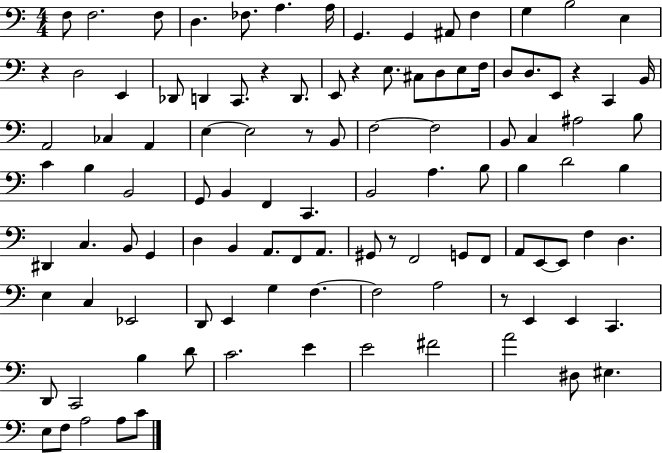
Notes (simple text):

F3/e F3/h. F3/e D3/q. Fb3/e. A3/q. A3/s G2/q. G2/q A#2/e F3/q G3/q B3/h E3/q R/q D3/h E2/q Db2/e D2/q C2/e. R/q D2/e. E2/e R/q E3/e. C#3/e D3/e E3/e F3/s D3/e D3/e. E2/e R/q C2/q B2/s A2/h Cb3/q A2/q E3/q E3/h R/e B2/e F3/h F3/h B2/e C3/q A#3/h B3/e C4/q B3/q B2/h G2/e B2/q F2/q C2/q. B2/h A3/q. B3/e B3/q D4/h B3/q D#2/q C3/q. B2/e G2/q D3/q B2/q A2/e. F2/e A2/e. G#2/e R/e F2/h G2/e F2/e A2/e E2/e E2/e F3/q D3/q. E3/q C3/q Eb2/h D2/e E2/q G3/q F3/q. F3/h A3/h R/e E2/q E2/q C2/q. D2/e C2/h B3/q D4/e C4/h. E4/q E4/h F#4/h A4/h D#3/e E#3/q. E3/e F3/e A3/h A3/e C4/e